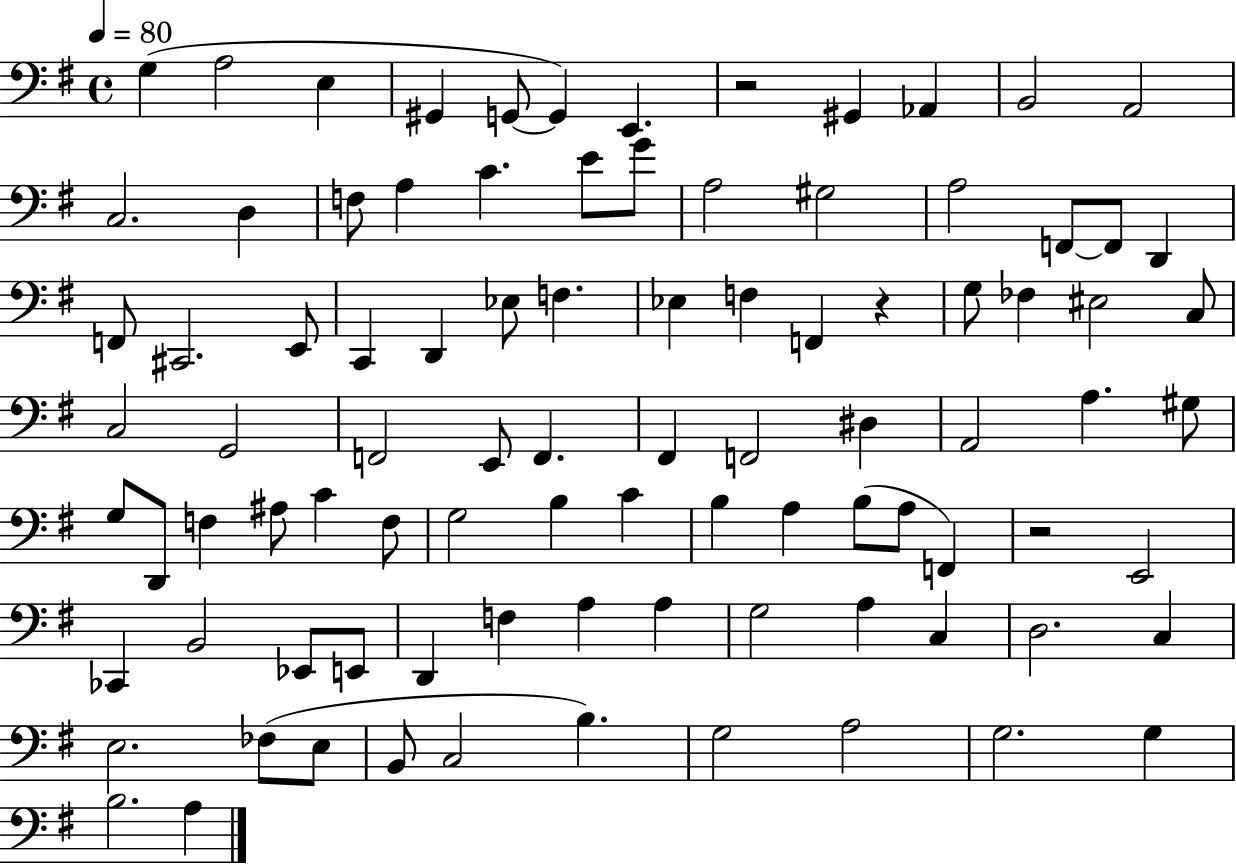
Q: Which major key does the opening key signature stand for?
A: G major